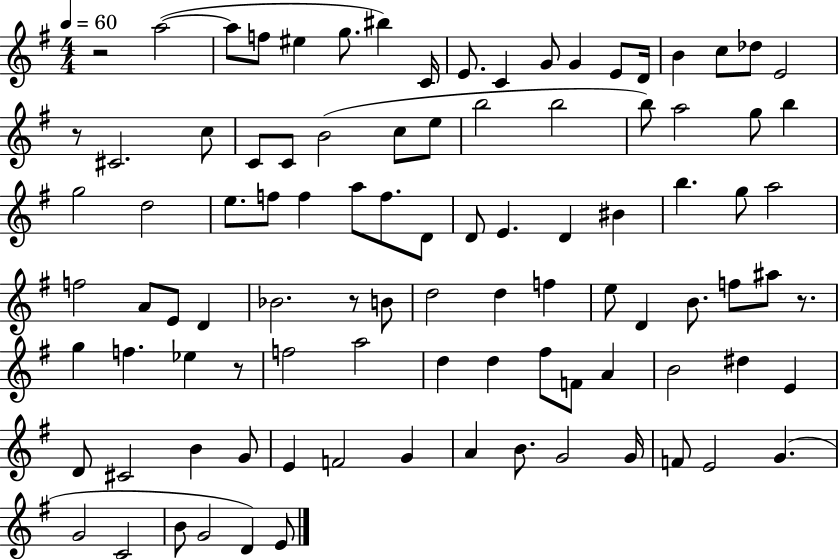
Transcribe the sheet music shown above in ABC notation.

X:1
T:
M:4/4
L:1/8
Q:1/4=60
K:G
z4 (a4- | a =f ^e2 g3/2 ^b2) C/2 | E3/2 C2 G G2 E D/2 | B2 c _d E4 |
z ^C6 =c | C C (B4 c e | b4 b4 | b) a4 g b2 |
g4 d4 | e3/2 =f =f2 a =f3/2 D | D E3 D2 ^B2 | b3 g a4 |
=f4 A E D2 | _B6 z =B | d4 d2 =f2 | e D2 B3/2 =f ^a z3/2 |
g2 =f3 _e2 z | =f4 a4 | d2 d2 f =F A2 | B4 ^d2 E2 |
D ^C4 B2 G | E2 =F4 G2 | A2 B3/2 G4 G/2 | =F E4 (G3 |
G4 C4 | B G4 D2) E |]